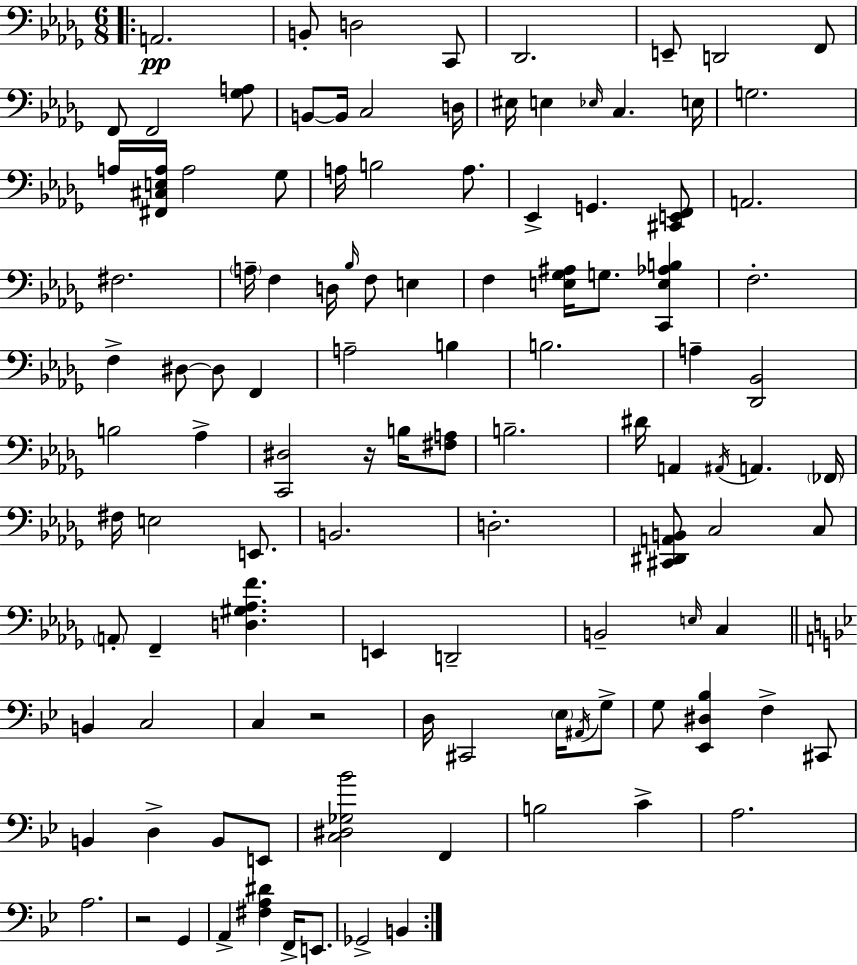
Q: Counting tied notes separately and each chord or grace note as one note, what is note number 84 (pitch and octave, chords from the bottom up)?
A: D3